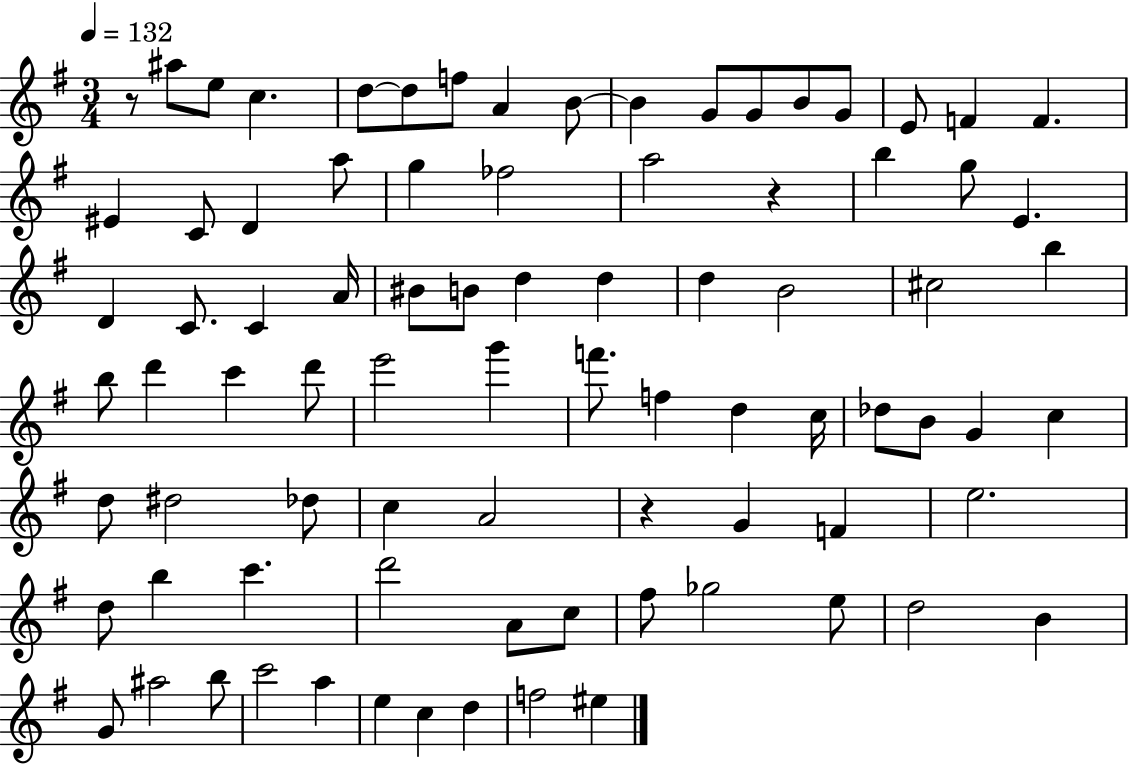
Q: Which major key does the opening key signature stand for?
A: G major